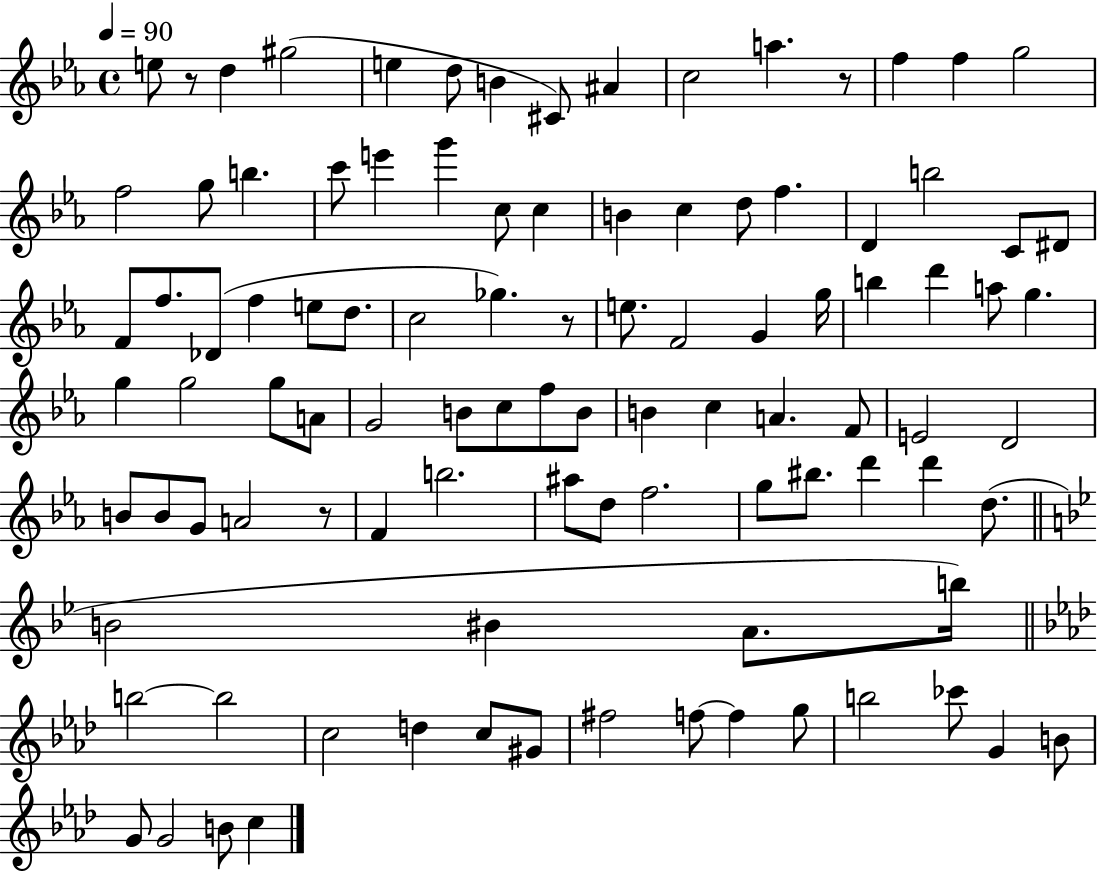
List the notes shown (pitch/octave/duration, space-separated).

E5/e R/e D5/q G#5/h E5/q D5/e B4/q C#4/e A#4/q C5/h A5/q. R/e F5/q F5/q G5/h F5/h G5/e B5/q. C6/e E6/q G6/q C5/e C5/q B4/q C5/q D5/e F5/q. D4/q B5/h C4/e D#4/e F4/e F5/e. Db4/e F5/q E5/e D5/e. C5/h Gb5/q. R/e E5/e. F4/h G4/q G5/s B5/q D6/q A5/e G5/q. G5/q G5/h G5/e A4/e G4/h B4/e C5/e F5/e B4/e B4/q C5/q A4/q. F4/e E4/h D4/h B4/e B4/e G4/e A4/h R/e F4/q B5/h. A#5/e D5/e F5/h. G5/e B#5/e. D6/q D6/q D5/e. B4/h B#4/q A4/e. B5/s B5/h B5/h C5/h D5/q C5/e G#4/e F#5/h F5/e F5/q G5/e B5/h Cb6/e G4/q B4/e G4/e G4/h B4/e C5/q